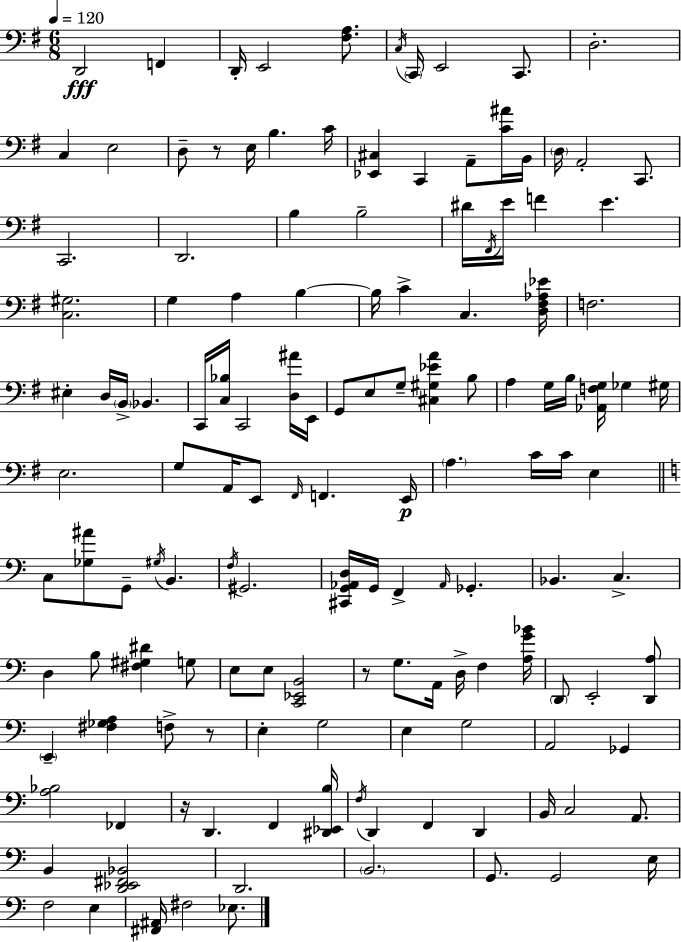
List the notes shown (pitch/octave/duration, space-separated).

D2/h F2/q D2/s E2/h [F#3,A3]/e. {C3/s} C2/s E2/h C2/e. D3/h. C3/q E3/h D3/e R/e E3/s B3/q. C4/s [Eb2,C#3]/q C2/q A2/e [C4,A#4]/s B2/s D3/s A2/h C2/e. C2/h. D2/h. B3/q B3/h D#4/s {F#2/s} E4/s F4/q E4/q. [C3,G#3]/h. G3/q A3/q B3/q B3/s C4/q C3/q. [D3,F#3,Ab3,Eb4]/s F3/h. E#3/q D3/s B2/s Bb2/q. C2/s [C3,Bb3]/s C2/h [D3,A#4]/s E2/s G2/e E3/e G3/e [C#3,G#3,Eb4,A4]/q B3/e A3/q G3/s B3/s [Ab2,F3,G3]/s Gb3/q G#3/s E3/h. G3/e A2/s E2/e {F#2/s} F2/q. E2/s A3/q. C4/s C4/s E3/q C3/e [Gb3,A#4]/e G2/e {G#3/s} B2/q. {F3/s} G#2/h. [C#2,G2,Ab2,D3]/s G2/s F2/q {Ab2/s} Gb2/q. Bb2/q. C3/q. D3/q B3/e [F#3,G#3,D#4]/q G3/e E3/e E3/e [C2,Eb2,B2]/h R/e G3/e. A2/s D3/s F3/q [A3,G4,Bb4]/s D2/e E2/h [D2,A3]/e E2/q [F#3,Gb3,A3]/q F3/e R/e E3/q G3/h E3/q G3/h A2/h Gb2/q [A3,Bb3]/h Fb2/q R/s D2/q. F2/q [D#2,Eb2,B3]/s {F3/s} D2/q F2/q D2/q B2/s C3/h A2/e. B2/q [D2,Eb2,F#2,Bb2]/h D2/h. B2/h. G2/e. G2/h E3/s F3/h E3/q [F#2,A#2]/s F#3/h Eb3/e.